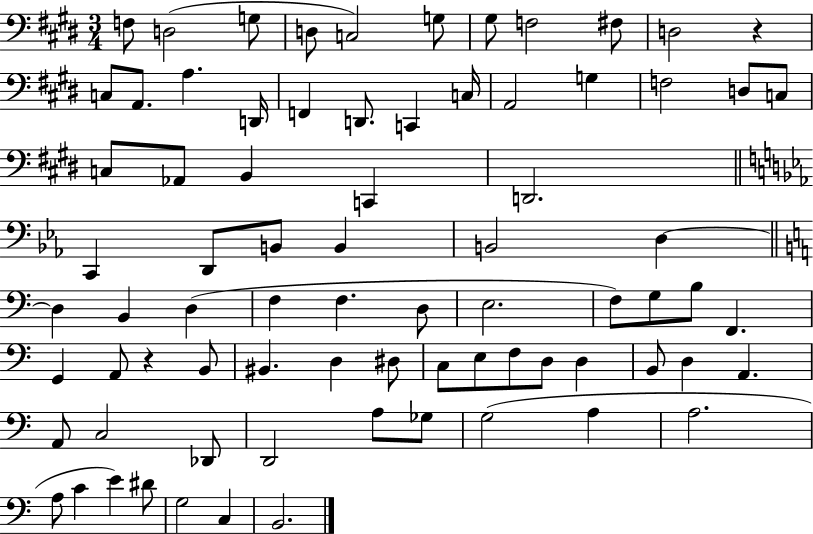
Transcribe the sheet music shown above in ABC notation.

X:1
T:
M:3/4
L:1/8
K:E clef=bass
=F, (=D,4 =G, | =D, =C,4) =G, | G, =F,4 ^F, | =D,4 z2 |
=C, A,,3/2 A,3 =D,,/2 | =F,,2 =D,,3/2 =C,,2 =C,/2 | A,,4 =G,2 | =F,4 =D, =C, |
=C, _A,, B,,2 =C,,2 | =D,,6 ||
K:Eb clef=bass
C,,2 D,, =B,, =B,,2 | =B,,4 D,2- ||
K:C clef=bass
D,2 B,,2 (D,2 | F,2 F,3 D, | E,6 | F,) G, B, F,,3 |
G,,2 A,, z2 B,, | ^B,,3 D,2 ^D, | C, E, F, D, D,2 | B,, D,2 A,,3 |
A,, C,4 _D,, | D,,4 A, _G, | (G,4 A,2 | A,6 |
A, C2 E2) ^D | G,4 C,2 | B,,6 |]